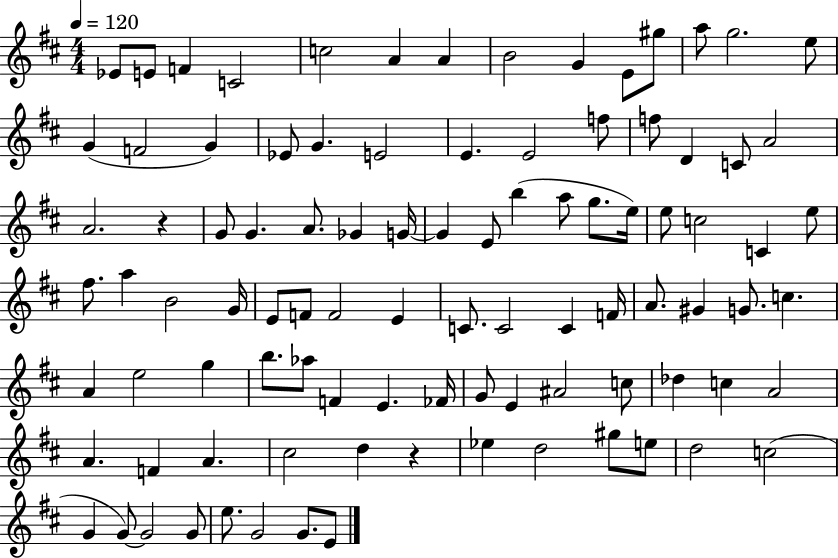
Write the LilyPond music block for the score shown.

{
  \clef treble
  \numericTimeSignature
  \time 4/4
  \key d \major
  \tempo 4 = 120
  ees'8 e'8 f'4 c'2 | c''2 a'4 a'4 | b'2 g'4 e'8 gis''8 | a''8 g''2. e''8 | \break g'4( f'2 g'4) | ees'8 g'4. e'2 | e'4. e'2 f''8 | f''8 d'4 c'8 a'2 | \break a'2. r4 | g'8 g'4. a'8. ges'4 g'16~ | g'4 e'8 b''4( a''8 g''8. e''16) | e''8 c''2 c'4 e''8 | \break fis''8. a''4 b'2 g'16 | e'8 f'8 f'2 e'4 | c'8. c'2 c'4 f'16 | a'8. gis'4 g'8. c''4. | \break a'4 e''2 g''4 | b''8. aes''8 f'4 e'4. fes'16 | g'8 e'4 ais'2 c''8 | des''4 c''4 a'2 | \break a'4. f'4 a'4. | cis''2 d''4 r4 | ees''4 d''2 gis''8 e''8 | d''2 c''2( | \break g'4 g'8~) g'2 g'8 | e''8. g'2 g'8. e'8 | \bar "|."
}